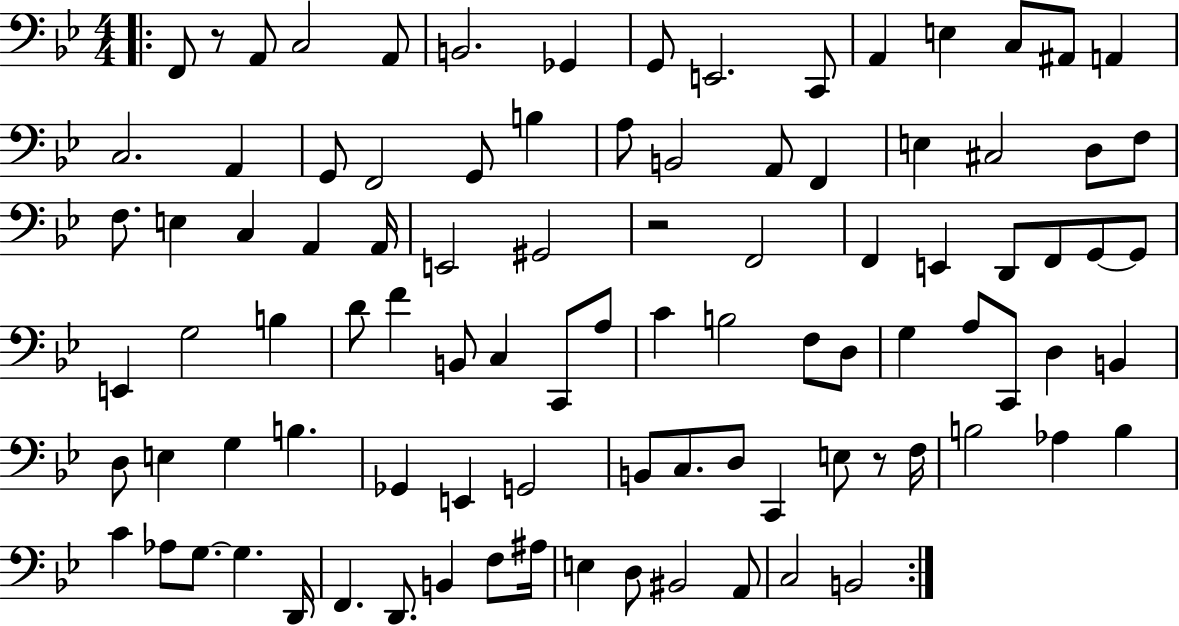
X:1
T:
M:4/4
L:1/8
K:Bb clef=bass
|: F,, z A,, C,4 A,, | =B,,6 _G,,2 | G,, =E,,6 C,, | A,,2 =E,2 C, ^A,, =A,,2 |
C,6 A,,2 | G,, F,,4 G,, =B,2 | A, =B,,4 A,, F,,2 | =E,2 ^C,4 D, F, |
F,3/2 =E,2 C,2 A,,2 A,,/2 | =E,,4 ^G,,4 | z4 F,,4 | F,,2 =E,,2 D,, F,, G,,- G,, |
=E,,2 G,4 =B,2 | D F2 =B,, C,2 C,, A, | C2 =B,4 F, D, | G,2 A, C,, D,2 =B,,2 |
D, =E,2 G,2 =B,3 | _G,,2 =E,,2 =G,,4 | =B,, C,3/2 D, C,,2 =E, z F,/2 | =B,4 _A,2 =B,2 |
C2 _A, G,3/2- G,3 D,,/2 | F,,3 D,,3/2 =B,,2 F, ^A,/2 | =E,2 D, ^B,,4 A,, | C,4 =B,,4 :|